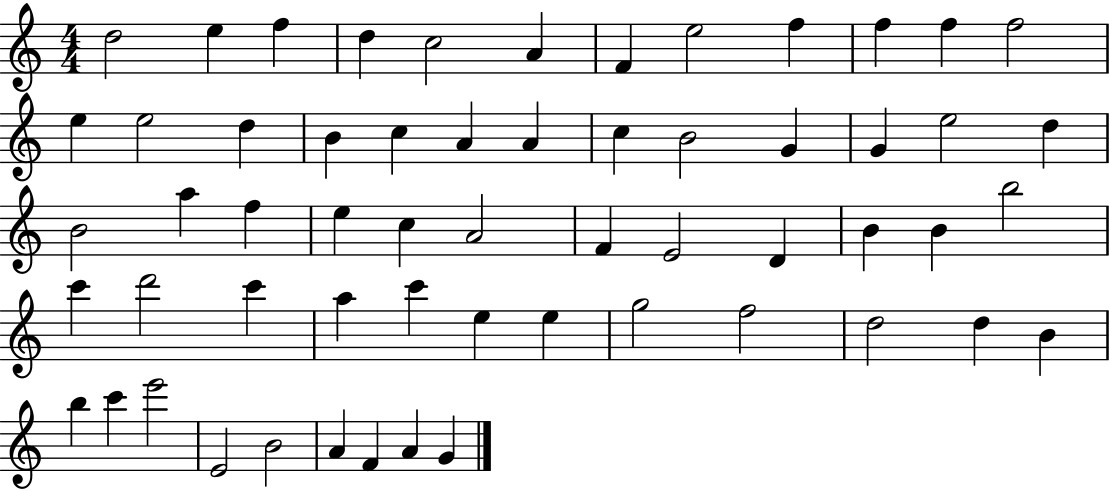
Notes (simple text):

D5/h E5/q F5/q D5/q C5/h A4/q F4/q E5/h F5/q F5/q F5/q F5/h E5/q E5/h D5/q B4/q C5/q A4/q A4/q C5/q B4/h G4/q G4/q E5/h D5/q B4/h A5/q F5/q E5/q C5/q A4/h F4/q E4/h D4/q B4/q B4/q B5/h C6/q D6/h C6/q A5/q C6/q E5/q E5/q G5/h F5/h D5/h D5/q B4/q B5/q C6/q E6/h E4/h B4/h A4/q F4/q A4/q G4/q